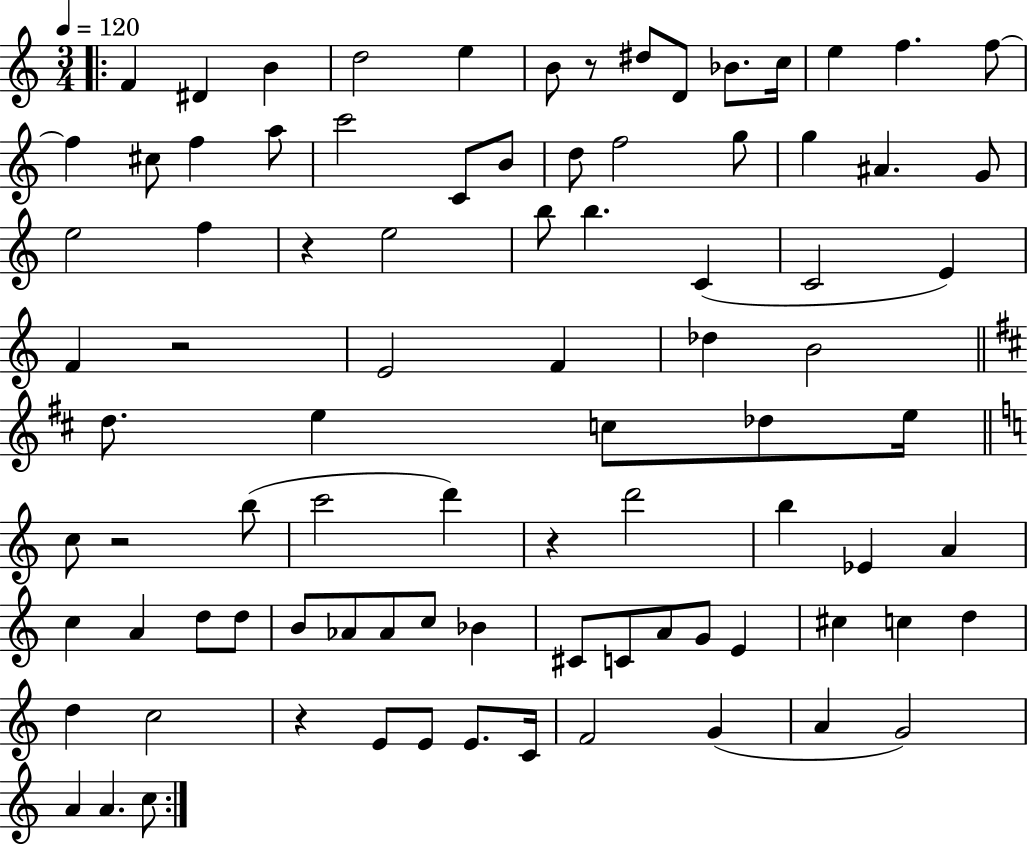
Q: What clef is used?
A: treble